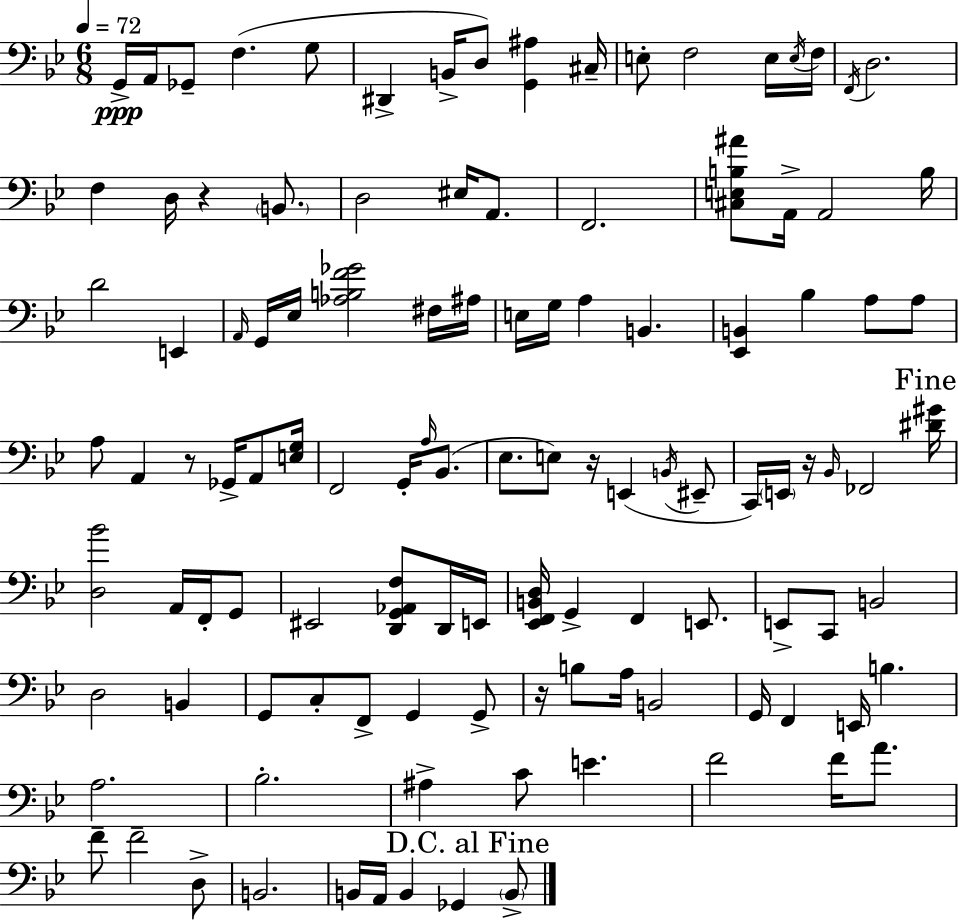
G2/s A2/s Gb2/e F3/q. G3/e D#2/q B2/s D3/e [G2,A#3]/q C#3/s E3/e F3/h E3/s {E3/s} F3/s {F2/s} D3/h. F3/q D3/s R/q B2/e. D3/h E#3/s A2/e. F2/h. [C#3,E3,B3,A#4]/e A2/s A2/h B3/s D4/h E2/q {A2/s} G2/s Eb3/s [Ab3,B3,F4,Gb4]/h F#3/s A#3/s E3/s G3/s A3/q B2/q. [Eb2,B2]/q Bb3/q A3/e A3/e A3/e A2/q R/e Gb2/s A2/e [E3,G3]/s F2/h G2/s {A3/s} Bb2/e. Eb3/e. E3/e R/s E2/q {B2/s} E#2/e C2/s E2/s R/s {Bb2/s} Fb2/h [D#4,G#4]/s [D3,Bb4]/h A2/s F2/s G2/e E#2/h [D2,G2,Ab2,F3]/e D2/s E2/s [Eb2,F2,B2,D3]/s G2/q F2/q E2/e. E2/e C2/e B2/h D3/h B2/q G2/e C3/e F2/e G2/q G2/e R/s B3/e A3/s B2/h G2/s F2/q E2/s B3/q. A3/h. Bb3/h. A#3/q C4/e E4/q. F4/h F4/s A4/e. F4/e F4/h D3/e B2/h. B2/s A2/s B2/q Gb2/q B2/e